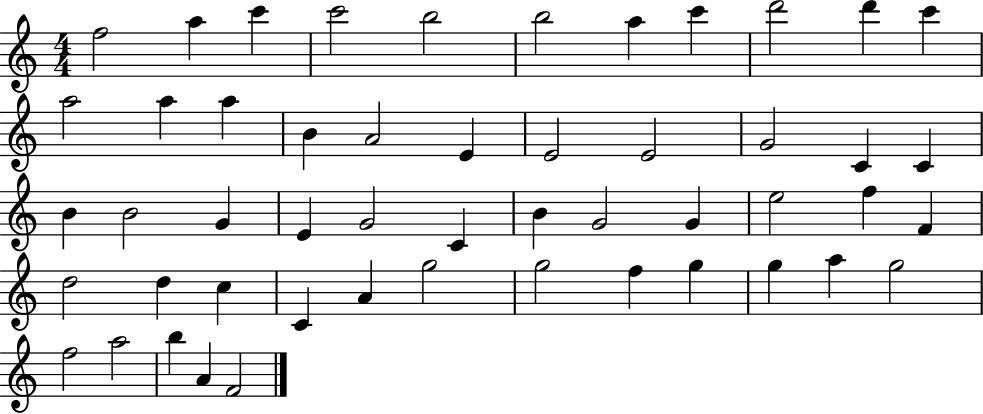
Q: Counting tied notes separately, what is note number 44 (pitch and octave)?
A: G5